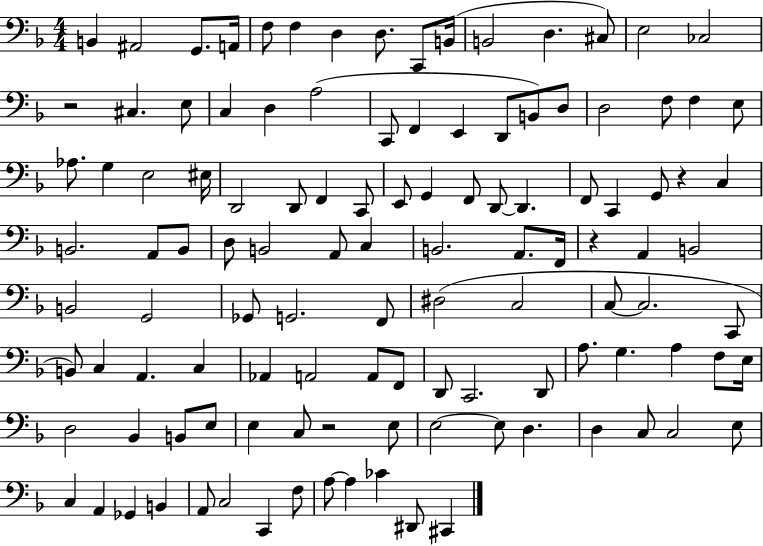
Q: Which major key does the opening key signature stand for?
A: F major